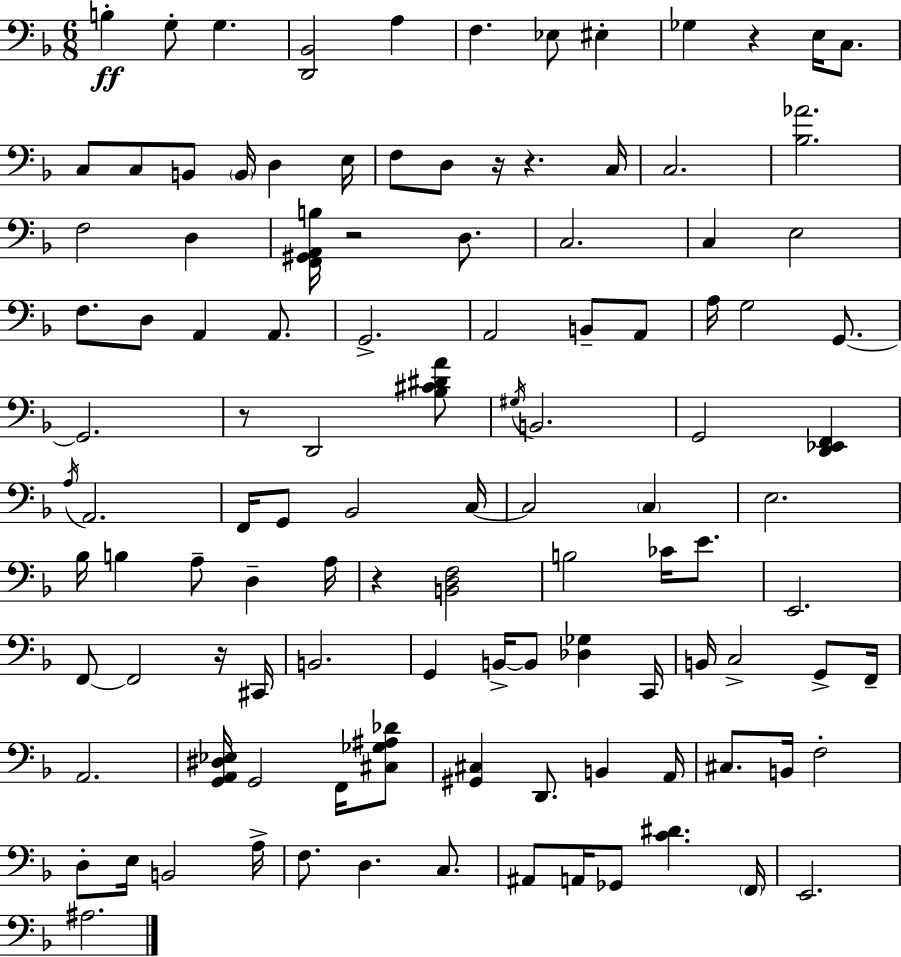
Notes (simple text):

B3/q G3/e G3/q. [D2,Bb2]/h A3/q F3/q. Eb3/e E#3/q Gb3/q R/q E3/s C3/e. C3/e C3/e B2/e B2/s D3/q E3/s F3/e D3/e R/s R/q. C3/s C3/h. [Bb3,Ab4]/h. F3/h D3/q [F2,G#2,A2,B3]/s R/h D3/e. C3/h. C3/q E3/h F3/e. D3/e A2/q A2/e. G2/h. A2/h B2/e A2/e A3/s G3/h G2/e. G2/h. R/e D2/h [Bb3,C#4,D#4,A4]/e {G#3/s} B2/h. G2/h [D2,Eb2,F2]/q {A3/s} A2/h. F2/s G2/e Bb2/h C3/s C3/h C3/q E3/h. Bb3/s B3/q A3/e D3/q A3/s R/q [B2,D3,F3]/h B3/h Cb4/s E4/e. E2/h. F2/e F2/h R/s C#2/s B2/h. G2/q B2/s B2/e [Db3,Gb3]/q C2/s B2/s C3/h G2/e F2/s A2/h. [G2,A2,D#3,Eb3]/s G2/h F2/s [C#3,Gb3,A#3,Db4]/e [G#2,C#3]/q D2/e. B2/q A2/s C#3/e. B2/s F3/h D3/e E3/s B2/h A3/s F3/e. D3/q. C3/e. A#2/e A2/s Gb2/e [C4,D#4]/q. F2/s E2/h. A#3/h.